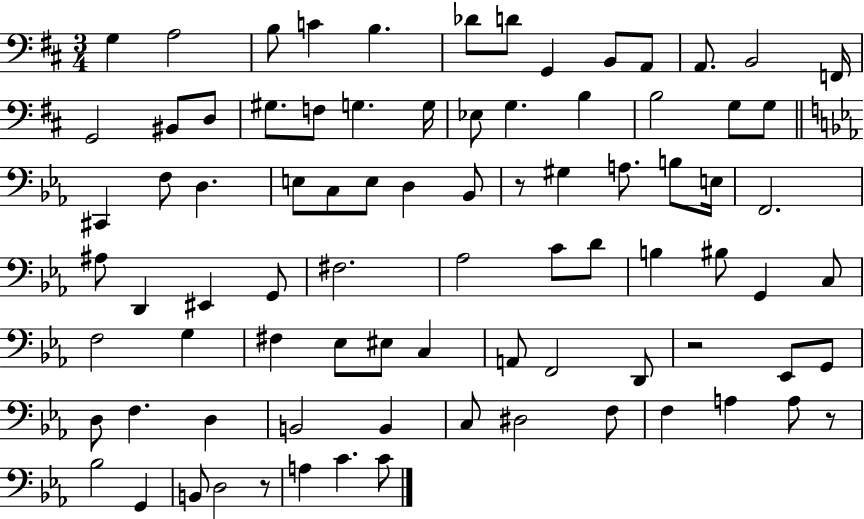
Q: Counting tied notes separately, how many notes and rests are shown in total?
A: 84